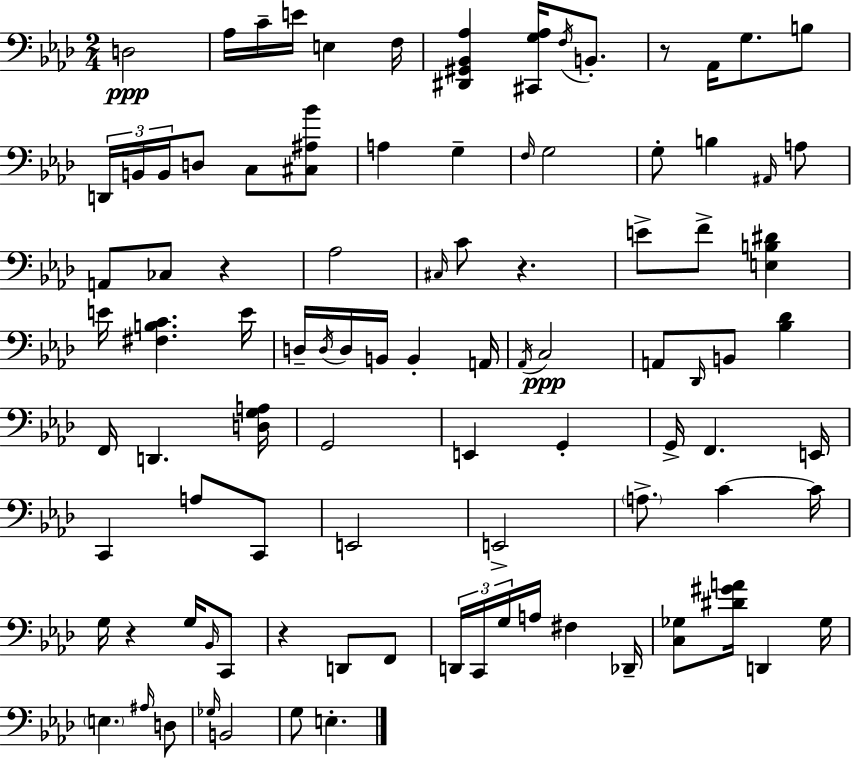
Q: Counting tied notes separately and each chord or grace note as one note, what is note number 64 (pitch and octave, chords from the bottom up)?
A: E2